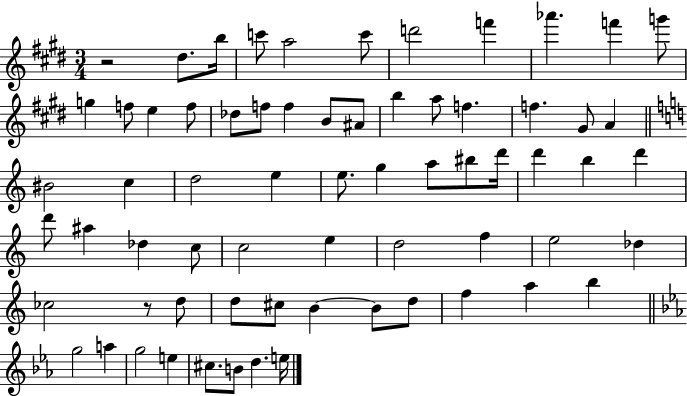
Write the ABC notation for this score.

X:1
T:
M:3/4
L:1/8
K:E
z4 d3/2 b/2 | =c' a4 =c' | =d'4 =f'2 | _a'3 =f'2 =g' |
=g2 =f e2 =f | _d =f =f2 B ^A | b2 a =f3 | =f3 G A2 ||
K:C
^B4 c2 | d4 e2 | e3/2 g2 a ^b d'/2 | d'2 b2 d'2 |
d' ^a2 _d2 c | c4 e2 | d4 f2 | e4 _d2 |
_c4 z d | d ^c B2- B d | f2 a2 b2 ||
K:Cm
g4 =a2 | g4 =e2 | ^c3/2 =B d3 =e/2 |]